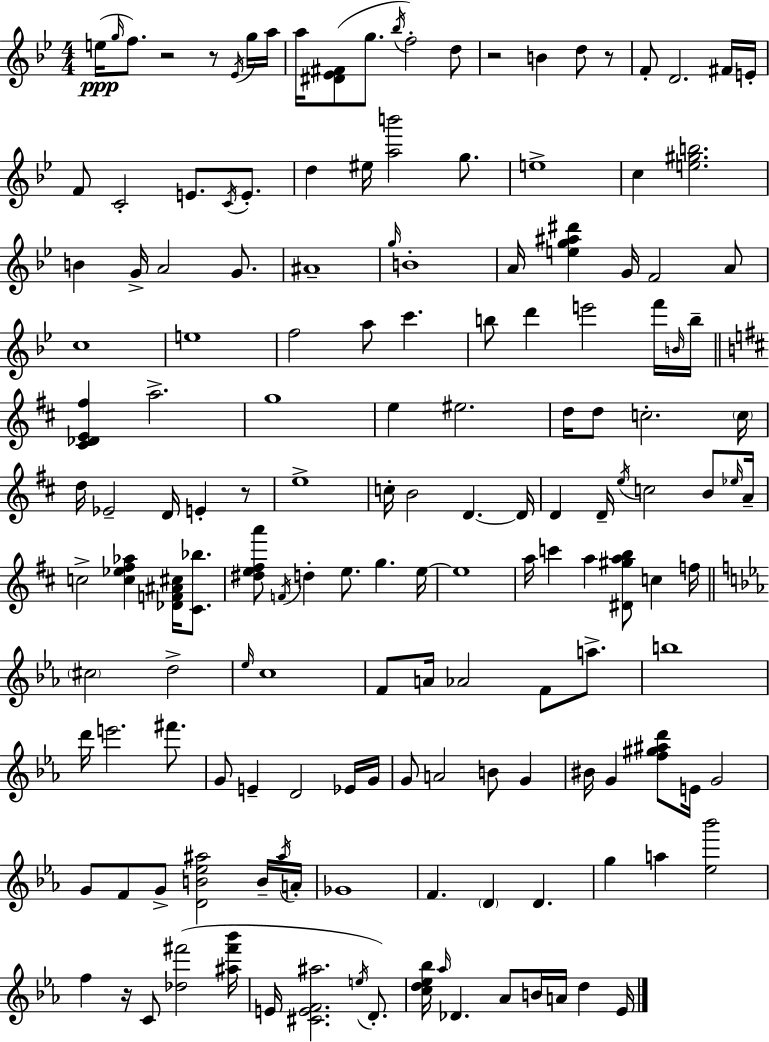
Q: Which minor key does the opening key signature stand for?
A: G minor